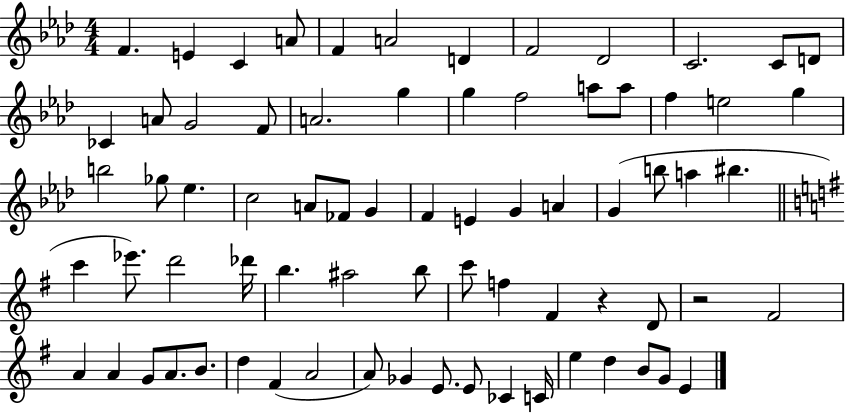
X:1
T:
M:4/4
L:1/8
K:Ab
F3 =E2 C2 =A | F2 =A4 =D2 | F4 D4 | C6 C =D |
_C2 =A G4 F | =A6 g2 | g2 f4 =a =a | f2 =e4 g2 |
=b4 _g e3 | c4 =A _F G2 | F2 =E2 G2 =A2 | (G2 =b =a2 ^b3 ||
K:Em
c'2 _e'3/2) d'4 _d'/2 | b3 ^a4 b | c' =f2 ^F2 z2 D | z4 F4 |
A2 A2 G A3/2 B3/2 | d2 (F2 A4 | A) _G2 E3/2 E _C2 =C/2 | e2 d2 B G E2 |]